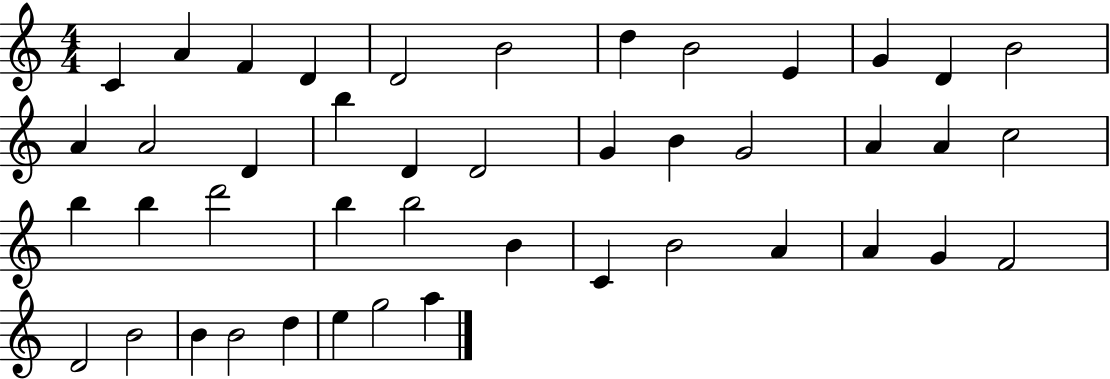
X:1
T:
M:4/4
L:1/8
K:C
C2 A2 F2 D2 | D4 B4 | d2 B4 E2 | G2 D2 B4 |
A2 A4 D2 | b2 D2 D4 | G2 B2 G4 | A2 A2 c4 |
b2 b2 d'4 | b2 b4 B2 | C2 B4 A2 | A2 G2 F4 |
D4 B4 | B2 B4 d2 | e2 g4 a2 |]